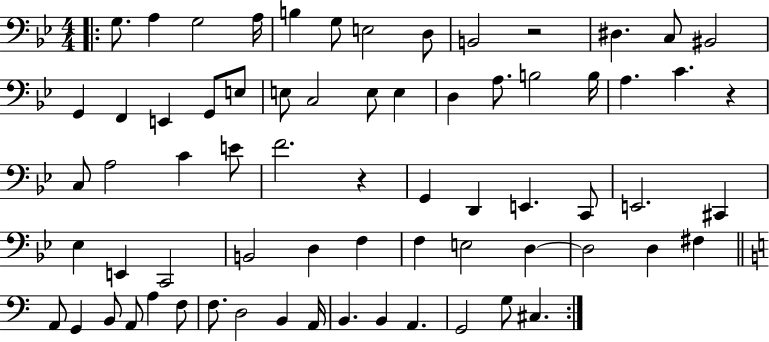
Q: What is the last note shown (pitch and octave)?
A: C#3